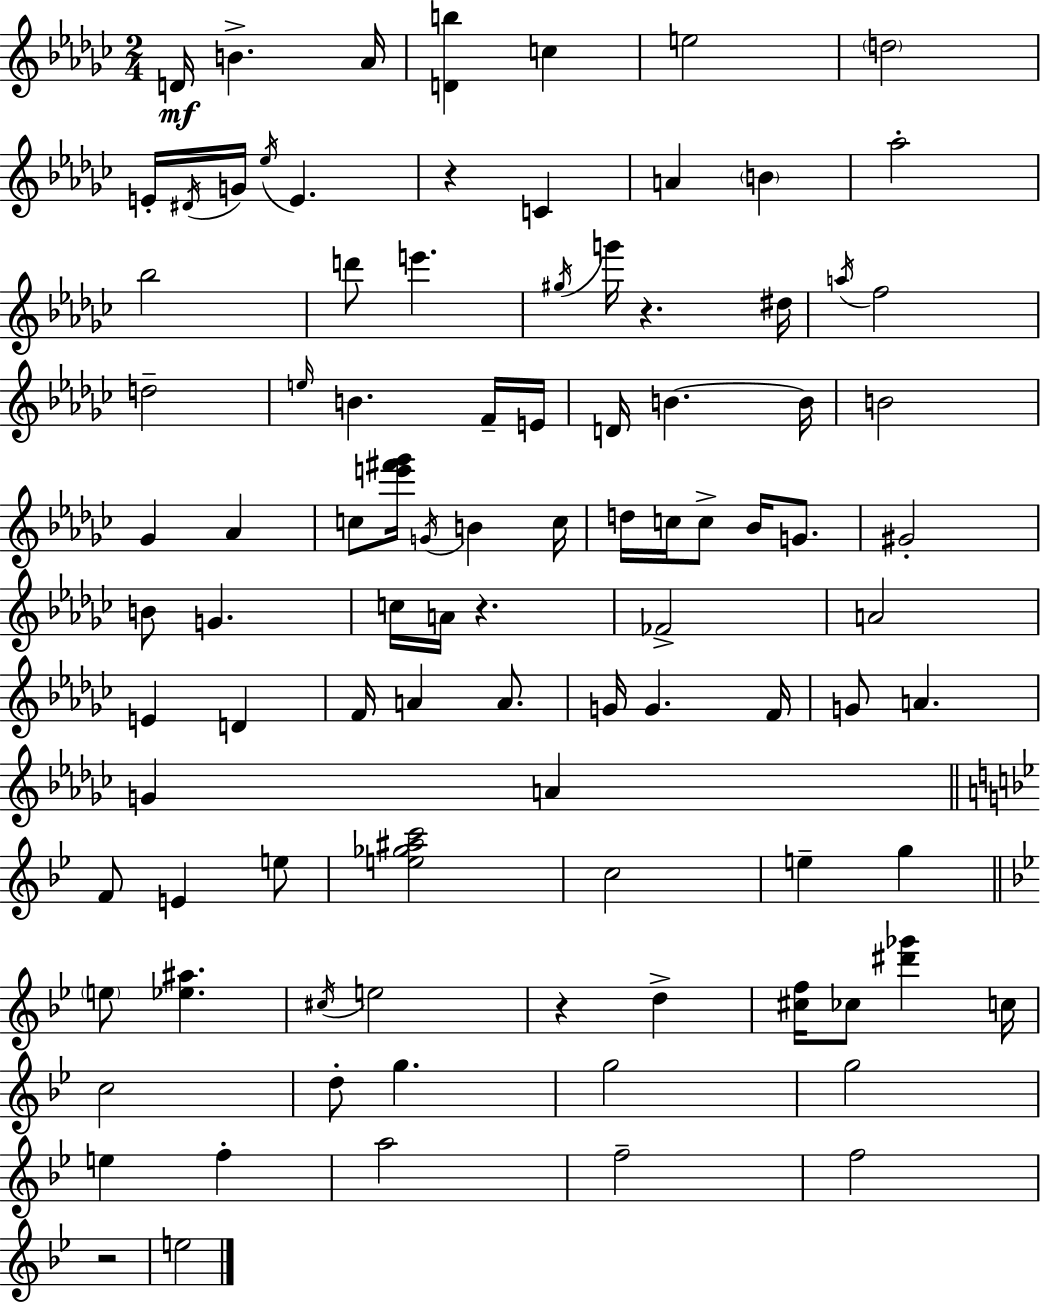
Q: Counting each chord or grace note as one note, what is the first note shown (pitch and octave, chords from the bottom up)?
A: D4